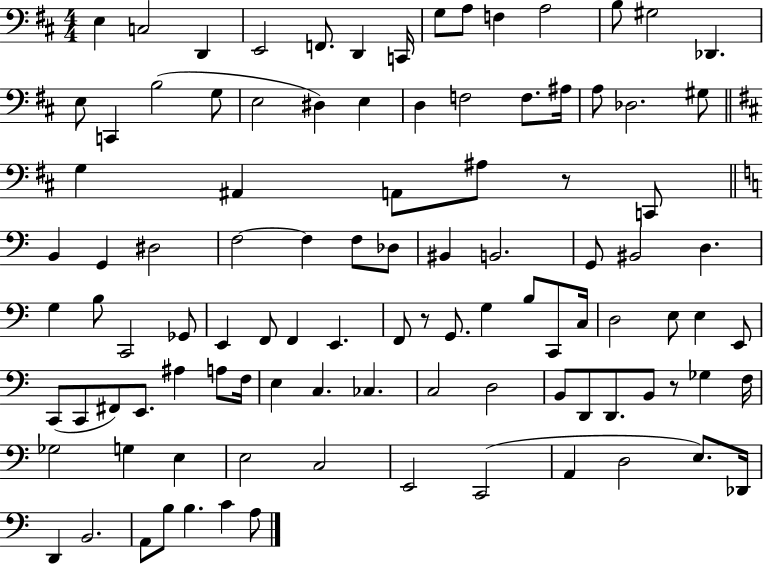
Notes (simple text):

E3/q C3/h D2/q E2/h F2/e. D2/q C2/s G3/e A3/e F3/q A3/h B3/e G#3/h Db2/q. E3/e C2/q B3/h G3/e E3/h D#3/q E3/q D3/q F3/h F3/e. A#3/s A3/e Db3/h. G#3/e G3/q A#2/q A2/e A#3/e R/e C2/e B2/q G2/q D#3/h F3/h F3/q F3/e Db3/e B#2/q B2/h. G2/e B#2/h D3/q. G3/q B3/e C2/h Gb2/e E2/q F2/e F2/q E2/q. F2/e R/e G2/e. G3/q B3/e C2/e C3/s D3/h E3/e E3/q E2/e C2/e C2/e F#2/e E2/e. A#3/q A3/e F3/s E3/q C3/q. Cb3/q. C3/h D3/h B2/e D2/e D2/e. B2/e R/e Gb3/q F3/s Gb3/h G3/q E3/q E3/h C3/h E2/h C2/h A2/q D3/h E3/e. Db2/s D2/q B2/h. A2/e B3/e B3/q. C4/q A3/e